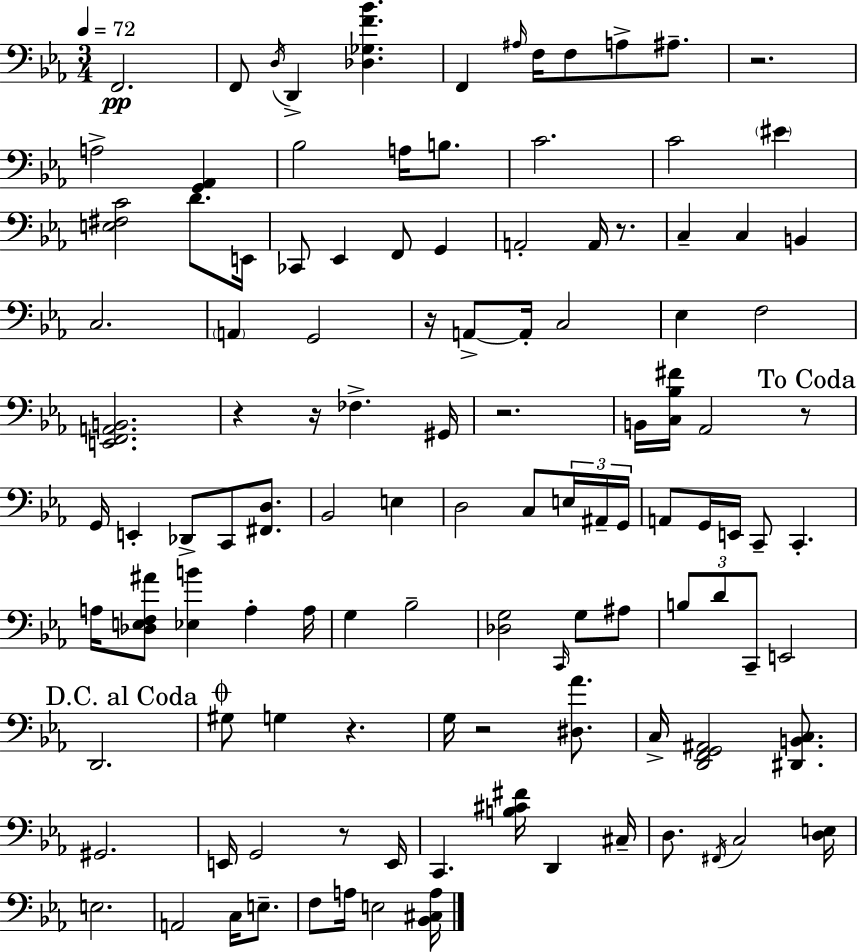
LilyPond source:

{
  \clef bass
  \numericTimeSignature
  \time 3/4
  \key ees \major
  \tempo 4 = 72
  f,2.\pp | f,8 \acciaccatura { d16 } d,4-> <des ges f' bes'>4. | f,4 \grace { ais16 } f16 f8 a8-> ais8.-- | r2. | \break a2-> <g, aes,>4 | bes2 a16 b8. | c'2. | c'2 \parenthesize eis'4 | \break <e fis c'>2 d'8. e,16 | ces,8 ees,4 f,8 g,4 | a,2-. a,16 r8. | c4-- c4 b,4 | \break c2. | \parenthesize a,4 g,2 | r16 a,8->~ a,16-. c2 | ees4 f2 | \break <e, f, a, b,>2. | r4 r16 fes4.-> gis,16 | r2. | b,16 <c bes fis'>16 aes,2 r8 | \break \once \override Score.RehearsalMark.break-visibility = #begin-of-line-invisible \once \override Score.RehearsalMark.self-alignment-X = #RIGHT \mark "To Coda" g,16 e,4-. des,8-> c,8 <fis, d>8. | bes,2 e4 | d2 c8 \tuplet 3/2 { e16 ais,16-- g,16 } | a,8 g,16 e,16 c,8-- c,4.-. | \break a16 <des e f ais'>8 <ees b'>4 a4-. a16 | g4 bes2-- | <des g>2 \grace { c,16 } g8 ais8 | \tuplet 3/2 { b8 d'8 c,8-- } e,2 | \break d,2. | \once \override Score.RehearsalMark.break-visibility = #begin-of-line-invisible \once \override Score.RehearsalMark.self-alignment-X = #RIGHT \mark "D.C. al Coda" <>^\markup { \musicglyph "scripts.coda" } gis8 g4 r4. | g16 r2 <dis aes'>8. | c16-> <d, f, g, ais,>2 <dis, b, c>8. | \break gis,2. | e,16 g,2 r8 e,16 | c,4. <b cis' fis'>16 d,4 cis16-- | d8. \acciaccatura { fis,16 } c2 <d e>16 | \break e2. | a,2 c16 e8.-- | f8 a16 e2 <bes, cis a>16 | \bar "|."
}